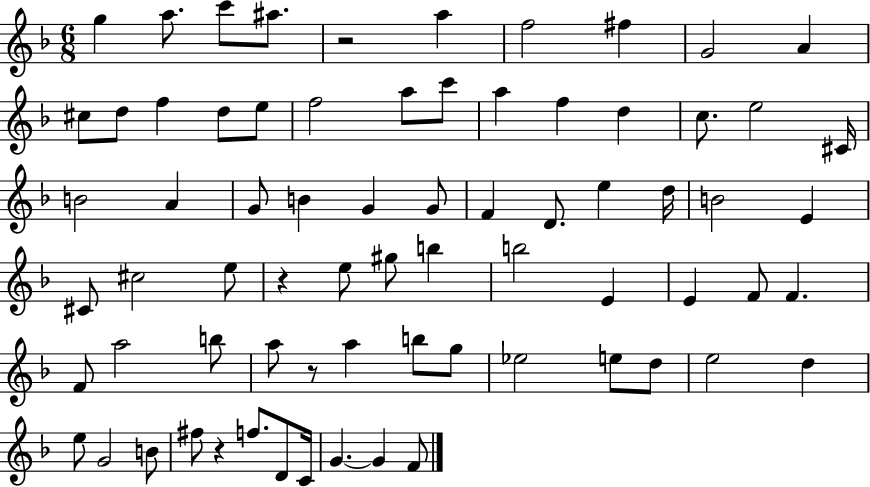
{
  \clef treble
  \numericTimeSignature
  \time 6/8
  \key f \major
  g''4 a''8. c'''8 ais''8. | r2 a''4 | f''2 fis''4 | g'2 a'4 | \break cis''8 d''8 f''4 d''8 e''8 | f''2 a''8 c'''8 | a''4 f''4 d''4 | c''8. e''2 cis'16 | \break b'2 a'4 | g'8 b'4 g'4 g'8 | f'4 d'8. e''4 d''16 | b'2 e'4 | \break cis'8 cis''2 e''8 | r4 e''8 gis''8 b''4 | b''2 e'4 | e'4 f'8 f'4. | \break f'8 a''2 b''8 | a''8 r8 a''4 b''8 g''8 | ees''2 e''8 d''8 | e''2 d''4 | \break e''8 g'2 b'8 | fis''8 r4 f''8. d'8 c'16 | g'4.~ g'4 f'8 | \bar "|."
}